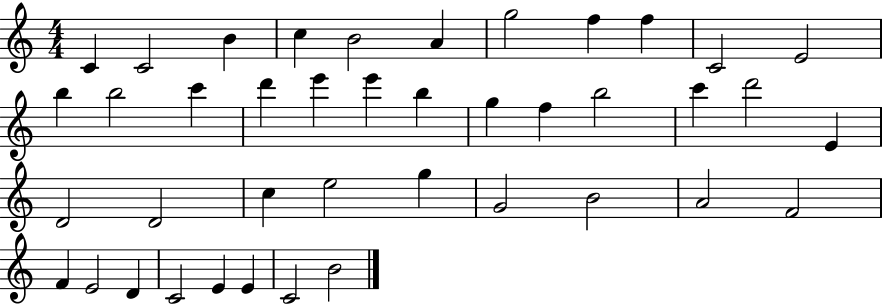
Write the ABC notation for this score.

X:1
T:
M:4/4
L:1/8
K:C
C2 C4 B2 | c2 B4 A2 | g4 f2 f2 | C4 E4 |
b2 b4 c'2 | d'2 e'2 e'2 b2 | g2 f2 b4 | c'2 d'4 E2 |
D4 D4 | c2 e4 g2 | G4 B4 | A4 F4 |
F2 E4 D2 | C4 E2 E2 | C4 B4 |]